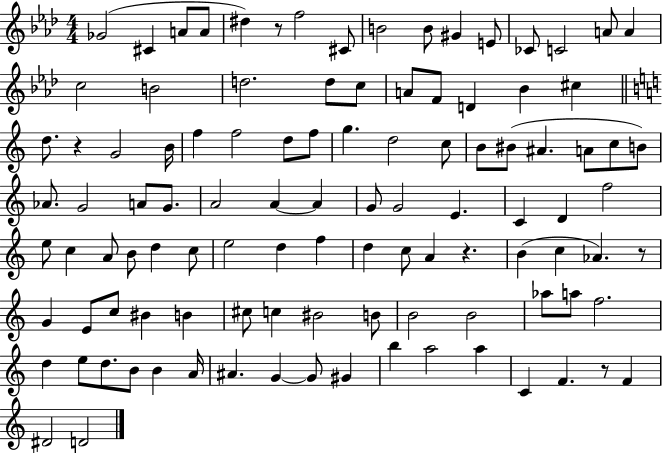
X:1
T:
M:4/4
L:1/8
K:Ab
(_G4 ^C2 =A =A | ^d2) z f4 ^C | =B4 =B ^G2 =E | _C =C4 =A =A2 |
c4 =B4 | =d6 =d c | =A F =D2 B2 ^c2 ||
K:Am
d3/2 z2 G4 B/2 | f2 f4 d f | g3 d4 c | B (^B ^A3 =A c =B) |
_A3/2 G4 =A G3/2 | A4 A2- A2 | G G4 E3 | C2 D2 f4 |
e c2 A B d2 c | e4 d2 f2 | d2 c A2 z3 | (B2 c2 _A3) z |
G2 E c ^B2 =B2 | ^c =c2 ^B4 =B | B4 B4 | _a =a f6 |
d2 e d3/2 B B2 A/2 | ^A3 G2- G ^G2 | b2 a4 a2 | C2 F3 z F2 |
^D4 =D4 |]